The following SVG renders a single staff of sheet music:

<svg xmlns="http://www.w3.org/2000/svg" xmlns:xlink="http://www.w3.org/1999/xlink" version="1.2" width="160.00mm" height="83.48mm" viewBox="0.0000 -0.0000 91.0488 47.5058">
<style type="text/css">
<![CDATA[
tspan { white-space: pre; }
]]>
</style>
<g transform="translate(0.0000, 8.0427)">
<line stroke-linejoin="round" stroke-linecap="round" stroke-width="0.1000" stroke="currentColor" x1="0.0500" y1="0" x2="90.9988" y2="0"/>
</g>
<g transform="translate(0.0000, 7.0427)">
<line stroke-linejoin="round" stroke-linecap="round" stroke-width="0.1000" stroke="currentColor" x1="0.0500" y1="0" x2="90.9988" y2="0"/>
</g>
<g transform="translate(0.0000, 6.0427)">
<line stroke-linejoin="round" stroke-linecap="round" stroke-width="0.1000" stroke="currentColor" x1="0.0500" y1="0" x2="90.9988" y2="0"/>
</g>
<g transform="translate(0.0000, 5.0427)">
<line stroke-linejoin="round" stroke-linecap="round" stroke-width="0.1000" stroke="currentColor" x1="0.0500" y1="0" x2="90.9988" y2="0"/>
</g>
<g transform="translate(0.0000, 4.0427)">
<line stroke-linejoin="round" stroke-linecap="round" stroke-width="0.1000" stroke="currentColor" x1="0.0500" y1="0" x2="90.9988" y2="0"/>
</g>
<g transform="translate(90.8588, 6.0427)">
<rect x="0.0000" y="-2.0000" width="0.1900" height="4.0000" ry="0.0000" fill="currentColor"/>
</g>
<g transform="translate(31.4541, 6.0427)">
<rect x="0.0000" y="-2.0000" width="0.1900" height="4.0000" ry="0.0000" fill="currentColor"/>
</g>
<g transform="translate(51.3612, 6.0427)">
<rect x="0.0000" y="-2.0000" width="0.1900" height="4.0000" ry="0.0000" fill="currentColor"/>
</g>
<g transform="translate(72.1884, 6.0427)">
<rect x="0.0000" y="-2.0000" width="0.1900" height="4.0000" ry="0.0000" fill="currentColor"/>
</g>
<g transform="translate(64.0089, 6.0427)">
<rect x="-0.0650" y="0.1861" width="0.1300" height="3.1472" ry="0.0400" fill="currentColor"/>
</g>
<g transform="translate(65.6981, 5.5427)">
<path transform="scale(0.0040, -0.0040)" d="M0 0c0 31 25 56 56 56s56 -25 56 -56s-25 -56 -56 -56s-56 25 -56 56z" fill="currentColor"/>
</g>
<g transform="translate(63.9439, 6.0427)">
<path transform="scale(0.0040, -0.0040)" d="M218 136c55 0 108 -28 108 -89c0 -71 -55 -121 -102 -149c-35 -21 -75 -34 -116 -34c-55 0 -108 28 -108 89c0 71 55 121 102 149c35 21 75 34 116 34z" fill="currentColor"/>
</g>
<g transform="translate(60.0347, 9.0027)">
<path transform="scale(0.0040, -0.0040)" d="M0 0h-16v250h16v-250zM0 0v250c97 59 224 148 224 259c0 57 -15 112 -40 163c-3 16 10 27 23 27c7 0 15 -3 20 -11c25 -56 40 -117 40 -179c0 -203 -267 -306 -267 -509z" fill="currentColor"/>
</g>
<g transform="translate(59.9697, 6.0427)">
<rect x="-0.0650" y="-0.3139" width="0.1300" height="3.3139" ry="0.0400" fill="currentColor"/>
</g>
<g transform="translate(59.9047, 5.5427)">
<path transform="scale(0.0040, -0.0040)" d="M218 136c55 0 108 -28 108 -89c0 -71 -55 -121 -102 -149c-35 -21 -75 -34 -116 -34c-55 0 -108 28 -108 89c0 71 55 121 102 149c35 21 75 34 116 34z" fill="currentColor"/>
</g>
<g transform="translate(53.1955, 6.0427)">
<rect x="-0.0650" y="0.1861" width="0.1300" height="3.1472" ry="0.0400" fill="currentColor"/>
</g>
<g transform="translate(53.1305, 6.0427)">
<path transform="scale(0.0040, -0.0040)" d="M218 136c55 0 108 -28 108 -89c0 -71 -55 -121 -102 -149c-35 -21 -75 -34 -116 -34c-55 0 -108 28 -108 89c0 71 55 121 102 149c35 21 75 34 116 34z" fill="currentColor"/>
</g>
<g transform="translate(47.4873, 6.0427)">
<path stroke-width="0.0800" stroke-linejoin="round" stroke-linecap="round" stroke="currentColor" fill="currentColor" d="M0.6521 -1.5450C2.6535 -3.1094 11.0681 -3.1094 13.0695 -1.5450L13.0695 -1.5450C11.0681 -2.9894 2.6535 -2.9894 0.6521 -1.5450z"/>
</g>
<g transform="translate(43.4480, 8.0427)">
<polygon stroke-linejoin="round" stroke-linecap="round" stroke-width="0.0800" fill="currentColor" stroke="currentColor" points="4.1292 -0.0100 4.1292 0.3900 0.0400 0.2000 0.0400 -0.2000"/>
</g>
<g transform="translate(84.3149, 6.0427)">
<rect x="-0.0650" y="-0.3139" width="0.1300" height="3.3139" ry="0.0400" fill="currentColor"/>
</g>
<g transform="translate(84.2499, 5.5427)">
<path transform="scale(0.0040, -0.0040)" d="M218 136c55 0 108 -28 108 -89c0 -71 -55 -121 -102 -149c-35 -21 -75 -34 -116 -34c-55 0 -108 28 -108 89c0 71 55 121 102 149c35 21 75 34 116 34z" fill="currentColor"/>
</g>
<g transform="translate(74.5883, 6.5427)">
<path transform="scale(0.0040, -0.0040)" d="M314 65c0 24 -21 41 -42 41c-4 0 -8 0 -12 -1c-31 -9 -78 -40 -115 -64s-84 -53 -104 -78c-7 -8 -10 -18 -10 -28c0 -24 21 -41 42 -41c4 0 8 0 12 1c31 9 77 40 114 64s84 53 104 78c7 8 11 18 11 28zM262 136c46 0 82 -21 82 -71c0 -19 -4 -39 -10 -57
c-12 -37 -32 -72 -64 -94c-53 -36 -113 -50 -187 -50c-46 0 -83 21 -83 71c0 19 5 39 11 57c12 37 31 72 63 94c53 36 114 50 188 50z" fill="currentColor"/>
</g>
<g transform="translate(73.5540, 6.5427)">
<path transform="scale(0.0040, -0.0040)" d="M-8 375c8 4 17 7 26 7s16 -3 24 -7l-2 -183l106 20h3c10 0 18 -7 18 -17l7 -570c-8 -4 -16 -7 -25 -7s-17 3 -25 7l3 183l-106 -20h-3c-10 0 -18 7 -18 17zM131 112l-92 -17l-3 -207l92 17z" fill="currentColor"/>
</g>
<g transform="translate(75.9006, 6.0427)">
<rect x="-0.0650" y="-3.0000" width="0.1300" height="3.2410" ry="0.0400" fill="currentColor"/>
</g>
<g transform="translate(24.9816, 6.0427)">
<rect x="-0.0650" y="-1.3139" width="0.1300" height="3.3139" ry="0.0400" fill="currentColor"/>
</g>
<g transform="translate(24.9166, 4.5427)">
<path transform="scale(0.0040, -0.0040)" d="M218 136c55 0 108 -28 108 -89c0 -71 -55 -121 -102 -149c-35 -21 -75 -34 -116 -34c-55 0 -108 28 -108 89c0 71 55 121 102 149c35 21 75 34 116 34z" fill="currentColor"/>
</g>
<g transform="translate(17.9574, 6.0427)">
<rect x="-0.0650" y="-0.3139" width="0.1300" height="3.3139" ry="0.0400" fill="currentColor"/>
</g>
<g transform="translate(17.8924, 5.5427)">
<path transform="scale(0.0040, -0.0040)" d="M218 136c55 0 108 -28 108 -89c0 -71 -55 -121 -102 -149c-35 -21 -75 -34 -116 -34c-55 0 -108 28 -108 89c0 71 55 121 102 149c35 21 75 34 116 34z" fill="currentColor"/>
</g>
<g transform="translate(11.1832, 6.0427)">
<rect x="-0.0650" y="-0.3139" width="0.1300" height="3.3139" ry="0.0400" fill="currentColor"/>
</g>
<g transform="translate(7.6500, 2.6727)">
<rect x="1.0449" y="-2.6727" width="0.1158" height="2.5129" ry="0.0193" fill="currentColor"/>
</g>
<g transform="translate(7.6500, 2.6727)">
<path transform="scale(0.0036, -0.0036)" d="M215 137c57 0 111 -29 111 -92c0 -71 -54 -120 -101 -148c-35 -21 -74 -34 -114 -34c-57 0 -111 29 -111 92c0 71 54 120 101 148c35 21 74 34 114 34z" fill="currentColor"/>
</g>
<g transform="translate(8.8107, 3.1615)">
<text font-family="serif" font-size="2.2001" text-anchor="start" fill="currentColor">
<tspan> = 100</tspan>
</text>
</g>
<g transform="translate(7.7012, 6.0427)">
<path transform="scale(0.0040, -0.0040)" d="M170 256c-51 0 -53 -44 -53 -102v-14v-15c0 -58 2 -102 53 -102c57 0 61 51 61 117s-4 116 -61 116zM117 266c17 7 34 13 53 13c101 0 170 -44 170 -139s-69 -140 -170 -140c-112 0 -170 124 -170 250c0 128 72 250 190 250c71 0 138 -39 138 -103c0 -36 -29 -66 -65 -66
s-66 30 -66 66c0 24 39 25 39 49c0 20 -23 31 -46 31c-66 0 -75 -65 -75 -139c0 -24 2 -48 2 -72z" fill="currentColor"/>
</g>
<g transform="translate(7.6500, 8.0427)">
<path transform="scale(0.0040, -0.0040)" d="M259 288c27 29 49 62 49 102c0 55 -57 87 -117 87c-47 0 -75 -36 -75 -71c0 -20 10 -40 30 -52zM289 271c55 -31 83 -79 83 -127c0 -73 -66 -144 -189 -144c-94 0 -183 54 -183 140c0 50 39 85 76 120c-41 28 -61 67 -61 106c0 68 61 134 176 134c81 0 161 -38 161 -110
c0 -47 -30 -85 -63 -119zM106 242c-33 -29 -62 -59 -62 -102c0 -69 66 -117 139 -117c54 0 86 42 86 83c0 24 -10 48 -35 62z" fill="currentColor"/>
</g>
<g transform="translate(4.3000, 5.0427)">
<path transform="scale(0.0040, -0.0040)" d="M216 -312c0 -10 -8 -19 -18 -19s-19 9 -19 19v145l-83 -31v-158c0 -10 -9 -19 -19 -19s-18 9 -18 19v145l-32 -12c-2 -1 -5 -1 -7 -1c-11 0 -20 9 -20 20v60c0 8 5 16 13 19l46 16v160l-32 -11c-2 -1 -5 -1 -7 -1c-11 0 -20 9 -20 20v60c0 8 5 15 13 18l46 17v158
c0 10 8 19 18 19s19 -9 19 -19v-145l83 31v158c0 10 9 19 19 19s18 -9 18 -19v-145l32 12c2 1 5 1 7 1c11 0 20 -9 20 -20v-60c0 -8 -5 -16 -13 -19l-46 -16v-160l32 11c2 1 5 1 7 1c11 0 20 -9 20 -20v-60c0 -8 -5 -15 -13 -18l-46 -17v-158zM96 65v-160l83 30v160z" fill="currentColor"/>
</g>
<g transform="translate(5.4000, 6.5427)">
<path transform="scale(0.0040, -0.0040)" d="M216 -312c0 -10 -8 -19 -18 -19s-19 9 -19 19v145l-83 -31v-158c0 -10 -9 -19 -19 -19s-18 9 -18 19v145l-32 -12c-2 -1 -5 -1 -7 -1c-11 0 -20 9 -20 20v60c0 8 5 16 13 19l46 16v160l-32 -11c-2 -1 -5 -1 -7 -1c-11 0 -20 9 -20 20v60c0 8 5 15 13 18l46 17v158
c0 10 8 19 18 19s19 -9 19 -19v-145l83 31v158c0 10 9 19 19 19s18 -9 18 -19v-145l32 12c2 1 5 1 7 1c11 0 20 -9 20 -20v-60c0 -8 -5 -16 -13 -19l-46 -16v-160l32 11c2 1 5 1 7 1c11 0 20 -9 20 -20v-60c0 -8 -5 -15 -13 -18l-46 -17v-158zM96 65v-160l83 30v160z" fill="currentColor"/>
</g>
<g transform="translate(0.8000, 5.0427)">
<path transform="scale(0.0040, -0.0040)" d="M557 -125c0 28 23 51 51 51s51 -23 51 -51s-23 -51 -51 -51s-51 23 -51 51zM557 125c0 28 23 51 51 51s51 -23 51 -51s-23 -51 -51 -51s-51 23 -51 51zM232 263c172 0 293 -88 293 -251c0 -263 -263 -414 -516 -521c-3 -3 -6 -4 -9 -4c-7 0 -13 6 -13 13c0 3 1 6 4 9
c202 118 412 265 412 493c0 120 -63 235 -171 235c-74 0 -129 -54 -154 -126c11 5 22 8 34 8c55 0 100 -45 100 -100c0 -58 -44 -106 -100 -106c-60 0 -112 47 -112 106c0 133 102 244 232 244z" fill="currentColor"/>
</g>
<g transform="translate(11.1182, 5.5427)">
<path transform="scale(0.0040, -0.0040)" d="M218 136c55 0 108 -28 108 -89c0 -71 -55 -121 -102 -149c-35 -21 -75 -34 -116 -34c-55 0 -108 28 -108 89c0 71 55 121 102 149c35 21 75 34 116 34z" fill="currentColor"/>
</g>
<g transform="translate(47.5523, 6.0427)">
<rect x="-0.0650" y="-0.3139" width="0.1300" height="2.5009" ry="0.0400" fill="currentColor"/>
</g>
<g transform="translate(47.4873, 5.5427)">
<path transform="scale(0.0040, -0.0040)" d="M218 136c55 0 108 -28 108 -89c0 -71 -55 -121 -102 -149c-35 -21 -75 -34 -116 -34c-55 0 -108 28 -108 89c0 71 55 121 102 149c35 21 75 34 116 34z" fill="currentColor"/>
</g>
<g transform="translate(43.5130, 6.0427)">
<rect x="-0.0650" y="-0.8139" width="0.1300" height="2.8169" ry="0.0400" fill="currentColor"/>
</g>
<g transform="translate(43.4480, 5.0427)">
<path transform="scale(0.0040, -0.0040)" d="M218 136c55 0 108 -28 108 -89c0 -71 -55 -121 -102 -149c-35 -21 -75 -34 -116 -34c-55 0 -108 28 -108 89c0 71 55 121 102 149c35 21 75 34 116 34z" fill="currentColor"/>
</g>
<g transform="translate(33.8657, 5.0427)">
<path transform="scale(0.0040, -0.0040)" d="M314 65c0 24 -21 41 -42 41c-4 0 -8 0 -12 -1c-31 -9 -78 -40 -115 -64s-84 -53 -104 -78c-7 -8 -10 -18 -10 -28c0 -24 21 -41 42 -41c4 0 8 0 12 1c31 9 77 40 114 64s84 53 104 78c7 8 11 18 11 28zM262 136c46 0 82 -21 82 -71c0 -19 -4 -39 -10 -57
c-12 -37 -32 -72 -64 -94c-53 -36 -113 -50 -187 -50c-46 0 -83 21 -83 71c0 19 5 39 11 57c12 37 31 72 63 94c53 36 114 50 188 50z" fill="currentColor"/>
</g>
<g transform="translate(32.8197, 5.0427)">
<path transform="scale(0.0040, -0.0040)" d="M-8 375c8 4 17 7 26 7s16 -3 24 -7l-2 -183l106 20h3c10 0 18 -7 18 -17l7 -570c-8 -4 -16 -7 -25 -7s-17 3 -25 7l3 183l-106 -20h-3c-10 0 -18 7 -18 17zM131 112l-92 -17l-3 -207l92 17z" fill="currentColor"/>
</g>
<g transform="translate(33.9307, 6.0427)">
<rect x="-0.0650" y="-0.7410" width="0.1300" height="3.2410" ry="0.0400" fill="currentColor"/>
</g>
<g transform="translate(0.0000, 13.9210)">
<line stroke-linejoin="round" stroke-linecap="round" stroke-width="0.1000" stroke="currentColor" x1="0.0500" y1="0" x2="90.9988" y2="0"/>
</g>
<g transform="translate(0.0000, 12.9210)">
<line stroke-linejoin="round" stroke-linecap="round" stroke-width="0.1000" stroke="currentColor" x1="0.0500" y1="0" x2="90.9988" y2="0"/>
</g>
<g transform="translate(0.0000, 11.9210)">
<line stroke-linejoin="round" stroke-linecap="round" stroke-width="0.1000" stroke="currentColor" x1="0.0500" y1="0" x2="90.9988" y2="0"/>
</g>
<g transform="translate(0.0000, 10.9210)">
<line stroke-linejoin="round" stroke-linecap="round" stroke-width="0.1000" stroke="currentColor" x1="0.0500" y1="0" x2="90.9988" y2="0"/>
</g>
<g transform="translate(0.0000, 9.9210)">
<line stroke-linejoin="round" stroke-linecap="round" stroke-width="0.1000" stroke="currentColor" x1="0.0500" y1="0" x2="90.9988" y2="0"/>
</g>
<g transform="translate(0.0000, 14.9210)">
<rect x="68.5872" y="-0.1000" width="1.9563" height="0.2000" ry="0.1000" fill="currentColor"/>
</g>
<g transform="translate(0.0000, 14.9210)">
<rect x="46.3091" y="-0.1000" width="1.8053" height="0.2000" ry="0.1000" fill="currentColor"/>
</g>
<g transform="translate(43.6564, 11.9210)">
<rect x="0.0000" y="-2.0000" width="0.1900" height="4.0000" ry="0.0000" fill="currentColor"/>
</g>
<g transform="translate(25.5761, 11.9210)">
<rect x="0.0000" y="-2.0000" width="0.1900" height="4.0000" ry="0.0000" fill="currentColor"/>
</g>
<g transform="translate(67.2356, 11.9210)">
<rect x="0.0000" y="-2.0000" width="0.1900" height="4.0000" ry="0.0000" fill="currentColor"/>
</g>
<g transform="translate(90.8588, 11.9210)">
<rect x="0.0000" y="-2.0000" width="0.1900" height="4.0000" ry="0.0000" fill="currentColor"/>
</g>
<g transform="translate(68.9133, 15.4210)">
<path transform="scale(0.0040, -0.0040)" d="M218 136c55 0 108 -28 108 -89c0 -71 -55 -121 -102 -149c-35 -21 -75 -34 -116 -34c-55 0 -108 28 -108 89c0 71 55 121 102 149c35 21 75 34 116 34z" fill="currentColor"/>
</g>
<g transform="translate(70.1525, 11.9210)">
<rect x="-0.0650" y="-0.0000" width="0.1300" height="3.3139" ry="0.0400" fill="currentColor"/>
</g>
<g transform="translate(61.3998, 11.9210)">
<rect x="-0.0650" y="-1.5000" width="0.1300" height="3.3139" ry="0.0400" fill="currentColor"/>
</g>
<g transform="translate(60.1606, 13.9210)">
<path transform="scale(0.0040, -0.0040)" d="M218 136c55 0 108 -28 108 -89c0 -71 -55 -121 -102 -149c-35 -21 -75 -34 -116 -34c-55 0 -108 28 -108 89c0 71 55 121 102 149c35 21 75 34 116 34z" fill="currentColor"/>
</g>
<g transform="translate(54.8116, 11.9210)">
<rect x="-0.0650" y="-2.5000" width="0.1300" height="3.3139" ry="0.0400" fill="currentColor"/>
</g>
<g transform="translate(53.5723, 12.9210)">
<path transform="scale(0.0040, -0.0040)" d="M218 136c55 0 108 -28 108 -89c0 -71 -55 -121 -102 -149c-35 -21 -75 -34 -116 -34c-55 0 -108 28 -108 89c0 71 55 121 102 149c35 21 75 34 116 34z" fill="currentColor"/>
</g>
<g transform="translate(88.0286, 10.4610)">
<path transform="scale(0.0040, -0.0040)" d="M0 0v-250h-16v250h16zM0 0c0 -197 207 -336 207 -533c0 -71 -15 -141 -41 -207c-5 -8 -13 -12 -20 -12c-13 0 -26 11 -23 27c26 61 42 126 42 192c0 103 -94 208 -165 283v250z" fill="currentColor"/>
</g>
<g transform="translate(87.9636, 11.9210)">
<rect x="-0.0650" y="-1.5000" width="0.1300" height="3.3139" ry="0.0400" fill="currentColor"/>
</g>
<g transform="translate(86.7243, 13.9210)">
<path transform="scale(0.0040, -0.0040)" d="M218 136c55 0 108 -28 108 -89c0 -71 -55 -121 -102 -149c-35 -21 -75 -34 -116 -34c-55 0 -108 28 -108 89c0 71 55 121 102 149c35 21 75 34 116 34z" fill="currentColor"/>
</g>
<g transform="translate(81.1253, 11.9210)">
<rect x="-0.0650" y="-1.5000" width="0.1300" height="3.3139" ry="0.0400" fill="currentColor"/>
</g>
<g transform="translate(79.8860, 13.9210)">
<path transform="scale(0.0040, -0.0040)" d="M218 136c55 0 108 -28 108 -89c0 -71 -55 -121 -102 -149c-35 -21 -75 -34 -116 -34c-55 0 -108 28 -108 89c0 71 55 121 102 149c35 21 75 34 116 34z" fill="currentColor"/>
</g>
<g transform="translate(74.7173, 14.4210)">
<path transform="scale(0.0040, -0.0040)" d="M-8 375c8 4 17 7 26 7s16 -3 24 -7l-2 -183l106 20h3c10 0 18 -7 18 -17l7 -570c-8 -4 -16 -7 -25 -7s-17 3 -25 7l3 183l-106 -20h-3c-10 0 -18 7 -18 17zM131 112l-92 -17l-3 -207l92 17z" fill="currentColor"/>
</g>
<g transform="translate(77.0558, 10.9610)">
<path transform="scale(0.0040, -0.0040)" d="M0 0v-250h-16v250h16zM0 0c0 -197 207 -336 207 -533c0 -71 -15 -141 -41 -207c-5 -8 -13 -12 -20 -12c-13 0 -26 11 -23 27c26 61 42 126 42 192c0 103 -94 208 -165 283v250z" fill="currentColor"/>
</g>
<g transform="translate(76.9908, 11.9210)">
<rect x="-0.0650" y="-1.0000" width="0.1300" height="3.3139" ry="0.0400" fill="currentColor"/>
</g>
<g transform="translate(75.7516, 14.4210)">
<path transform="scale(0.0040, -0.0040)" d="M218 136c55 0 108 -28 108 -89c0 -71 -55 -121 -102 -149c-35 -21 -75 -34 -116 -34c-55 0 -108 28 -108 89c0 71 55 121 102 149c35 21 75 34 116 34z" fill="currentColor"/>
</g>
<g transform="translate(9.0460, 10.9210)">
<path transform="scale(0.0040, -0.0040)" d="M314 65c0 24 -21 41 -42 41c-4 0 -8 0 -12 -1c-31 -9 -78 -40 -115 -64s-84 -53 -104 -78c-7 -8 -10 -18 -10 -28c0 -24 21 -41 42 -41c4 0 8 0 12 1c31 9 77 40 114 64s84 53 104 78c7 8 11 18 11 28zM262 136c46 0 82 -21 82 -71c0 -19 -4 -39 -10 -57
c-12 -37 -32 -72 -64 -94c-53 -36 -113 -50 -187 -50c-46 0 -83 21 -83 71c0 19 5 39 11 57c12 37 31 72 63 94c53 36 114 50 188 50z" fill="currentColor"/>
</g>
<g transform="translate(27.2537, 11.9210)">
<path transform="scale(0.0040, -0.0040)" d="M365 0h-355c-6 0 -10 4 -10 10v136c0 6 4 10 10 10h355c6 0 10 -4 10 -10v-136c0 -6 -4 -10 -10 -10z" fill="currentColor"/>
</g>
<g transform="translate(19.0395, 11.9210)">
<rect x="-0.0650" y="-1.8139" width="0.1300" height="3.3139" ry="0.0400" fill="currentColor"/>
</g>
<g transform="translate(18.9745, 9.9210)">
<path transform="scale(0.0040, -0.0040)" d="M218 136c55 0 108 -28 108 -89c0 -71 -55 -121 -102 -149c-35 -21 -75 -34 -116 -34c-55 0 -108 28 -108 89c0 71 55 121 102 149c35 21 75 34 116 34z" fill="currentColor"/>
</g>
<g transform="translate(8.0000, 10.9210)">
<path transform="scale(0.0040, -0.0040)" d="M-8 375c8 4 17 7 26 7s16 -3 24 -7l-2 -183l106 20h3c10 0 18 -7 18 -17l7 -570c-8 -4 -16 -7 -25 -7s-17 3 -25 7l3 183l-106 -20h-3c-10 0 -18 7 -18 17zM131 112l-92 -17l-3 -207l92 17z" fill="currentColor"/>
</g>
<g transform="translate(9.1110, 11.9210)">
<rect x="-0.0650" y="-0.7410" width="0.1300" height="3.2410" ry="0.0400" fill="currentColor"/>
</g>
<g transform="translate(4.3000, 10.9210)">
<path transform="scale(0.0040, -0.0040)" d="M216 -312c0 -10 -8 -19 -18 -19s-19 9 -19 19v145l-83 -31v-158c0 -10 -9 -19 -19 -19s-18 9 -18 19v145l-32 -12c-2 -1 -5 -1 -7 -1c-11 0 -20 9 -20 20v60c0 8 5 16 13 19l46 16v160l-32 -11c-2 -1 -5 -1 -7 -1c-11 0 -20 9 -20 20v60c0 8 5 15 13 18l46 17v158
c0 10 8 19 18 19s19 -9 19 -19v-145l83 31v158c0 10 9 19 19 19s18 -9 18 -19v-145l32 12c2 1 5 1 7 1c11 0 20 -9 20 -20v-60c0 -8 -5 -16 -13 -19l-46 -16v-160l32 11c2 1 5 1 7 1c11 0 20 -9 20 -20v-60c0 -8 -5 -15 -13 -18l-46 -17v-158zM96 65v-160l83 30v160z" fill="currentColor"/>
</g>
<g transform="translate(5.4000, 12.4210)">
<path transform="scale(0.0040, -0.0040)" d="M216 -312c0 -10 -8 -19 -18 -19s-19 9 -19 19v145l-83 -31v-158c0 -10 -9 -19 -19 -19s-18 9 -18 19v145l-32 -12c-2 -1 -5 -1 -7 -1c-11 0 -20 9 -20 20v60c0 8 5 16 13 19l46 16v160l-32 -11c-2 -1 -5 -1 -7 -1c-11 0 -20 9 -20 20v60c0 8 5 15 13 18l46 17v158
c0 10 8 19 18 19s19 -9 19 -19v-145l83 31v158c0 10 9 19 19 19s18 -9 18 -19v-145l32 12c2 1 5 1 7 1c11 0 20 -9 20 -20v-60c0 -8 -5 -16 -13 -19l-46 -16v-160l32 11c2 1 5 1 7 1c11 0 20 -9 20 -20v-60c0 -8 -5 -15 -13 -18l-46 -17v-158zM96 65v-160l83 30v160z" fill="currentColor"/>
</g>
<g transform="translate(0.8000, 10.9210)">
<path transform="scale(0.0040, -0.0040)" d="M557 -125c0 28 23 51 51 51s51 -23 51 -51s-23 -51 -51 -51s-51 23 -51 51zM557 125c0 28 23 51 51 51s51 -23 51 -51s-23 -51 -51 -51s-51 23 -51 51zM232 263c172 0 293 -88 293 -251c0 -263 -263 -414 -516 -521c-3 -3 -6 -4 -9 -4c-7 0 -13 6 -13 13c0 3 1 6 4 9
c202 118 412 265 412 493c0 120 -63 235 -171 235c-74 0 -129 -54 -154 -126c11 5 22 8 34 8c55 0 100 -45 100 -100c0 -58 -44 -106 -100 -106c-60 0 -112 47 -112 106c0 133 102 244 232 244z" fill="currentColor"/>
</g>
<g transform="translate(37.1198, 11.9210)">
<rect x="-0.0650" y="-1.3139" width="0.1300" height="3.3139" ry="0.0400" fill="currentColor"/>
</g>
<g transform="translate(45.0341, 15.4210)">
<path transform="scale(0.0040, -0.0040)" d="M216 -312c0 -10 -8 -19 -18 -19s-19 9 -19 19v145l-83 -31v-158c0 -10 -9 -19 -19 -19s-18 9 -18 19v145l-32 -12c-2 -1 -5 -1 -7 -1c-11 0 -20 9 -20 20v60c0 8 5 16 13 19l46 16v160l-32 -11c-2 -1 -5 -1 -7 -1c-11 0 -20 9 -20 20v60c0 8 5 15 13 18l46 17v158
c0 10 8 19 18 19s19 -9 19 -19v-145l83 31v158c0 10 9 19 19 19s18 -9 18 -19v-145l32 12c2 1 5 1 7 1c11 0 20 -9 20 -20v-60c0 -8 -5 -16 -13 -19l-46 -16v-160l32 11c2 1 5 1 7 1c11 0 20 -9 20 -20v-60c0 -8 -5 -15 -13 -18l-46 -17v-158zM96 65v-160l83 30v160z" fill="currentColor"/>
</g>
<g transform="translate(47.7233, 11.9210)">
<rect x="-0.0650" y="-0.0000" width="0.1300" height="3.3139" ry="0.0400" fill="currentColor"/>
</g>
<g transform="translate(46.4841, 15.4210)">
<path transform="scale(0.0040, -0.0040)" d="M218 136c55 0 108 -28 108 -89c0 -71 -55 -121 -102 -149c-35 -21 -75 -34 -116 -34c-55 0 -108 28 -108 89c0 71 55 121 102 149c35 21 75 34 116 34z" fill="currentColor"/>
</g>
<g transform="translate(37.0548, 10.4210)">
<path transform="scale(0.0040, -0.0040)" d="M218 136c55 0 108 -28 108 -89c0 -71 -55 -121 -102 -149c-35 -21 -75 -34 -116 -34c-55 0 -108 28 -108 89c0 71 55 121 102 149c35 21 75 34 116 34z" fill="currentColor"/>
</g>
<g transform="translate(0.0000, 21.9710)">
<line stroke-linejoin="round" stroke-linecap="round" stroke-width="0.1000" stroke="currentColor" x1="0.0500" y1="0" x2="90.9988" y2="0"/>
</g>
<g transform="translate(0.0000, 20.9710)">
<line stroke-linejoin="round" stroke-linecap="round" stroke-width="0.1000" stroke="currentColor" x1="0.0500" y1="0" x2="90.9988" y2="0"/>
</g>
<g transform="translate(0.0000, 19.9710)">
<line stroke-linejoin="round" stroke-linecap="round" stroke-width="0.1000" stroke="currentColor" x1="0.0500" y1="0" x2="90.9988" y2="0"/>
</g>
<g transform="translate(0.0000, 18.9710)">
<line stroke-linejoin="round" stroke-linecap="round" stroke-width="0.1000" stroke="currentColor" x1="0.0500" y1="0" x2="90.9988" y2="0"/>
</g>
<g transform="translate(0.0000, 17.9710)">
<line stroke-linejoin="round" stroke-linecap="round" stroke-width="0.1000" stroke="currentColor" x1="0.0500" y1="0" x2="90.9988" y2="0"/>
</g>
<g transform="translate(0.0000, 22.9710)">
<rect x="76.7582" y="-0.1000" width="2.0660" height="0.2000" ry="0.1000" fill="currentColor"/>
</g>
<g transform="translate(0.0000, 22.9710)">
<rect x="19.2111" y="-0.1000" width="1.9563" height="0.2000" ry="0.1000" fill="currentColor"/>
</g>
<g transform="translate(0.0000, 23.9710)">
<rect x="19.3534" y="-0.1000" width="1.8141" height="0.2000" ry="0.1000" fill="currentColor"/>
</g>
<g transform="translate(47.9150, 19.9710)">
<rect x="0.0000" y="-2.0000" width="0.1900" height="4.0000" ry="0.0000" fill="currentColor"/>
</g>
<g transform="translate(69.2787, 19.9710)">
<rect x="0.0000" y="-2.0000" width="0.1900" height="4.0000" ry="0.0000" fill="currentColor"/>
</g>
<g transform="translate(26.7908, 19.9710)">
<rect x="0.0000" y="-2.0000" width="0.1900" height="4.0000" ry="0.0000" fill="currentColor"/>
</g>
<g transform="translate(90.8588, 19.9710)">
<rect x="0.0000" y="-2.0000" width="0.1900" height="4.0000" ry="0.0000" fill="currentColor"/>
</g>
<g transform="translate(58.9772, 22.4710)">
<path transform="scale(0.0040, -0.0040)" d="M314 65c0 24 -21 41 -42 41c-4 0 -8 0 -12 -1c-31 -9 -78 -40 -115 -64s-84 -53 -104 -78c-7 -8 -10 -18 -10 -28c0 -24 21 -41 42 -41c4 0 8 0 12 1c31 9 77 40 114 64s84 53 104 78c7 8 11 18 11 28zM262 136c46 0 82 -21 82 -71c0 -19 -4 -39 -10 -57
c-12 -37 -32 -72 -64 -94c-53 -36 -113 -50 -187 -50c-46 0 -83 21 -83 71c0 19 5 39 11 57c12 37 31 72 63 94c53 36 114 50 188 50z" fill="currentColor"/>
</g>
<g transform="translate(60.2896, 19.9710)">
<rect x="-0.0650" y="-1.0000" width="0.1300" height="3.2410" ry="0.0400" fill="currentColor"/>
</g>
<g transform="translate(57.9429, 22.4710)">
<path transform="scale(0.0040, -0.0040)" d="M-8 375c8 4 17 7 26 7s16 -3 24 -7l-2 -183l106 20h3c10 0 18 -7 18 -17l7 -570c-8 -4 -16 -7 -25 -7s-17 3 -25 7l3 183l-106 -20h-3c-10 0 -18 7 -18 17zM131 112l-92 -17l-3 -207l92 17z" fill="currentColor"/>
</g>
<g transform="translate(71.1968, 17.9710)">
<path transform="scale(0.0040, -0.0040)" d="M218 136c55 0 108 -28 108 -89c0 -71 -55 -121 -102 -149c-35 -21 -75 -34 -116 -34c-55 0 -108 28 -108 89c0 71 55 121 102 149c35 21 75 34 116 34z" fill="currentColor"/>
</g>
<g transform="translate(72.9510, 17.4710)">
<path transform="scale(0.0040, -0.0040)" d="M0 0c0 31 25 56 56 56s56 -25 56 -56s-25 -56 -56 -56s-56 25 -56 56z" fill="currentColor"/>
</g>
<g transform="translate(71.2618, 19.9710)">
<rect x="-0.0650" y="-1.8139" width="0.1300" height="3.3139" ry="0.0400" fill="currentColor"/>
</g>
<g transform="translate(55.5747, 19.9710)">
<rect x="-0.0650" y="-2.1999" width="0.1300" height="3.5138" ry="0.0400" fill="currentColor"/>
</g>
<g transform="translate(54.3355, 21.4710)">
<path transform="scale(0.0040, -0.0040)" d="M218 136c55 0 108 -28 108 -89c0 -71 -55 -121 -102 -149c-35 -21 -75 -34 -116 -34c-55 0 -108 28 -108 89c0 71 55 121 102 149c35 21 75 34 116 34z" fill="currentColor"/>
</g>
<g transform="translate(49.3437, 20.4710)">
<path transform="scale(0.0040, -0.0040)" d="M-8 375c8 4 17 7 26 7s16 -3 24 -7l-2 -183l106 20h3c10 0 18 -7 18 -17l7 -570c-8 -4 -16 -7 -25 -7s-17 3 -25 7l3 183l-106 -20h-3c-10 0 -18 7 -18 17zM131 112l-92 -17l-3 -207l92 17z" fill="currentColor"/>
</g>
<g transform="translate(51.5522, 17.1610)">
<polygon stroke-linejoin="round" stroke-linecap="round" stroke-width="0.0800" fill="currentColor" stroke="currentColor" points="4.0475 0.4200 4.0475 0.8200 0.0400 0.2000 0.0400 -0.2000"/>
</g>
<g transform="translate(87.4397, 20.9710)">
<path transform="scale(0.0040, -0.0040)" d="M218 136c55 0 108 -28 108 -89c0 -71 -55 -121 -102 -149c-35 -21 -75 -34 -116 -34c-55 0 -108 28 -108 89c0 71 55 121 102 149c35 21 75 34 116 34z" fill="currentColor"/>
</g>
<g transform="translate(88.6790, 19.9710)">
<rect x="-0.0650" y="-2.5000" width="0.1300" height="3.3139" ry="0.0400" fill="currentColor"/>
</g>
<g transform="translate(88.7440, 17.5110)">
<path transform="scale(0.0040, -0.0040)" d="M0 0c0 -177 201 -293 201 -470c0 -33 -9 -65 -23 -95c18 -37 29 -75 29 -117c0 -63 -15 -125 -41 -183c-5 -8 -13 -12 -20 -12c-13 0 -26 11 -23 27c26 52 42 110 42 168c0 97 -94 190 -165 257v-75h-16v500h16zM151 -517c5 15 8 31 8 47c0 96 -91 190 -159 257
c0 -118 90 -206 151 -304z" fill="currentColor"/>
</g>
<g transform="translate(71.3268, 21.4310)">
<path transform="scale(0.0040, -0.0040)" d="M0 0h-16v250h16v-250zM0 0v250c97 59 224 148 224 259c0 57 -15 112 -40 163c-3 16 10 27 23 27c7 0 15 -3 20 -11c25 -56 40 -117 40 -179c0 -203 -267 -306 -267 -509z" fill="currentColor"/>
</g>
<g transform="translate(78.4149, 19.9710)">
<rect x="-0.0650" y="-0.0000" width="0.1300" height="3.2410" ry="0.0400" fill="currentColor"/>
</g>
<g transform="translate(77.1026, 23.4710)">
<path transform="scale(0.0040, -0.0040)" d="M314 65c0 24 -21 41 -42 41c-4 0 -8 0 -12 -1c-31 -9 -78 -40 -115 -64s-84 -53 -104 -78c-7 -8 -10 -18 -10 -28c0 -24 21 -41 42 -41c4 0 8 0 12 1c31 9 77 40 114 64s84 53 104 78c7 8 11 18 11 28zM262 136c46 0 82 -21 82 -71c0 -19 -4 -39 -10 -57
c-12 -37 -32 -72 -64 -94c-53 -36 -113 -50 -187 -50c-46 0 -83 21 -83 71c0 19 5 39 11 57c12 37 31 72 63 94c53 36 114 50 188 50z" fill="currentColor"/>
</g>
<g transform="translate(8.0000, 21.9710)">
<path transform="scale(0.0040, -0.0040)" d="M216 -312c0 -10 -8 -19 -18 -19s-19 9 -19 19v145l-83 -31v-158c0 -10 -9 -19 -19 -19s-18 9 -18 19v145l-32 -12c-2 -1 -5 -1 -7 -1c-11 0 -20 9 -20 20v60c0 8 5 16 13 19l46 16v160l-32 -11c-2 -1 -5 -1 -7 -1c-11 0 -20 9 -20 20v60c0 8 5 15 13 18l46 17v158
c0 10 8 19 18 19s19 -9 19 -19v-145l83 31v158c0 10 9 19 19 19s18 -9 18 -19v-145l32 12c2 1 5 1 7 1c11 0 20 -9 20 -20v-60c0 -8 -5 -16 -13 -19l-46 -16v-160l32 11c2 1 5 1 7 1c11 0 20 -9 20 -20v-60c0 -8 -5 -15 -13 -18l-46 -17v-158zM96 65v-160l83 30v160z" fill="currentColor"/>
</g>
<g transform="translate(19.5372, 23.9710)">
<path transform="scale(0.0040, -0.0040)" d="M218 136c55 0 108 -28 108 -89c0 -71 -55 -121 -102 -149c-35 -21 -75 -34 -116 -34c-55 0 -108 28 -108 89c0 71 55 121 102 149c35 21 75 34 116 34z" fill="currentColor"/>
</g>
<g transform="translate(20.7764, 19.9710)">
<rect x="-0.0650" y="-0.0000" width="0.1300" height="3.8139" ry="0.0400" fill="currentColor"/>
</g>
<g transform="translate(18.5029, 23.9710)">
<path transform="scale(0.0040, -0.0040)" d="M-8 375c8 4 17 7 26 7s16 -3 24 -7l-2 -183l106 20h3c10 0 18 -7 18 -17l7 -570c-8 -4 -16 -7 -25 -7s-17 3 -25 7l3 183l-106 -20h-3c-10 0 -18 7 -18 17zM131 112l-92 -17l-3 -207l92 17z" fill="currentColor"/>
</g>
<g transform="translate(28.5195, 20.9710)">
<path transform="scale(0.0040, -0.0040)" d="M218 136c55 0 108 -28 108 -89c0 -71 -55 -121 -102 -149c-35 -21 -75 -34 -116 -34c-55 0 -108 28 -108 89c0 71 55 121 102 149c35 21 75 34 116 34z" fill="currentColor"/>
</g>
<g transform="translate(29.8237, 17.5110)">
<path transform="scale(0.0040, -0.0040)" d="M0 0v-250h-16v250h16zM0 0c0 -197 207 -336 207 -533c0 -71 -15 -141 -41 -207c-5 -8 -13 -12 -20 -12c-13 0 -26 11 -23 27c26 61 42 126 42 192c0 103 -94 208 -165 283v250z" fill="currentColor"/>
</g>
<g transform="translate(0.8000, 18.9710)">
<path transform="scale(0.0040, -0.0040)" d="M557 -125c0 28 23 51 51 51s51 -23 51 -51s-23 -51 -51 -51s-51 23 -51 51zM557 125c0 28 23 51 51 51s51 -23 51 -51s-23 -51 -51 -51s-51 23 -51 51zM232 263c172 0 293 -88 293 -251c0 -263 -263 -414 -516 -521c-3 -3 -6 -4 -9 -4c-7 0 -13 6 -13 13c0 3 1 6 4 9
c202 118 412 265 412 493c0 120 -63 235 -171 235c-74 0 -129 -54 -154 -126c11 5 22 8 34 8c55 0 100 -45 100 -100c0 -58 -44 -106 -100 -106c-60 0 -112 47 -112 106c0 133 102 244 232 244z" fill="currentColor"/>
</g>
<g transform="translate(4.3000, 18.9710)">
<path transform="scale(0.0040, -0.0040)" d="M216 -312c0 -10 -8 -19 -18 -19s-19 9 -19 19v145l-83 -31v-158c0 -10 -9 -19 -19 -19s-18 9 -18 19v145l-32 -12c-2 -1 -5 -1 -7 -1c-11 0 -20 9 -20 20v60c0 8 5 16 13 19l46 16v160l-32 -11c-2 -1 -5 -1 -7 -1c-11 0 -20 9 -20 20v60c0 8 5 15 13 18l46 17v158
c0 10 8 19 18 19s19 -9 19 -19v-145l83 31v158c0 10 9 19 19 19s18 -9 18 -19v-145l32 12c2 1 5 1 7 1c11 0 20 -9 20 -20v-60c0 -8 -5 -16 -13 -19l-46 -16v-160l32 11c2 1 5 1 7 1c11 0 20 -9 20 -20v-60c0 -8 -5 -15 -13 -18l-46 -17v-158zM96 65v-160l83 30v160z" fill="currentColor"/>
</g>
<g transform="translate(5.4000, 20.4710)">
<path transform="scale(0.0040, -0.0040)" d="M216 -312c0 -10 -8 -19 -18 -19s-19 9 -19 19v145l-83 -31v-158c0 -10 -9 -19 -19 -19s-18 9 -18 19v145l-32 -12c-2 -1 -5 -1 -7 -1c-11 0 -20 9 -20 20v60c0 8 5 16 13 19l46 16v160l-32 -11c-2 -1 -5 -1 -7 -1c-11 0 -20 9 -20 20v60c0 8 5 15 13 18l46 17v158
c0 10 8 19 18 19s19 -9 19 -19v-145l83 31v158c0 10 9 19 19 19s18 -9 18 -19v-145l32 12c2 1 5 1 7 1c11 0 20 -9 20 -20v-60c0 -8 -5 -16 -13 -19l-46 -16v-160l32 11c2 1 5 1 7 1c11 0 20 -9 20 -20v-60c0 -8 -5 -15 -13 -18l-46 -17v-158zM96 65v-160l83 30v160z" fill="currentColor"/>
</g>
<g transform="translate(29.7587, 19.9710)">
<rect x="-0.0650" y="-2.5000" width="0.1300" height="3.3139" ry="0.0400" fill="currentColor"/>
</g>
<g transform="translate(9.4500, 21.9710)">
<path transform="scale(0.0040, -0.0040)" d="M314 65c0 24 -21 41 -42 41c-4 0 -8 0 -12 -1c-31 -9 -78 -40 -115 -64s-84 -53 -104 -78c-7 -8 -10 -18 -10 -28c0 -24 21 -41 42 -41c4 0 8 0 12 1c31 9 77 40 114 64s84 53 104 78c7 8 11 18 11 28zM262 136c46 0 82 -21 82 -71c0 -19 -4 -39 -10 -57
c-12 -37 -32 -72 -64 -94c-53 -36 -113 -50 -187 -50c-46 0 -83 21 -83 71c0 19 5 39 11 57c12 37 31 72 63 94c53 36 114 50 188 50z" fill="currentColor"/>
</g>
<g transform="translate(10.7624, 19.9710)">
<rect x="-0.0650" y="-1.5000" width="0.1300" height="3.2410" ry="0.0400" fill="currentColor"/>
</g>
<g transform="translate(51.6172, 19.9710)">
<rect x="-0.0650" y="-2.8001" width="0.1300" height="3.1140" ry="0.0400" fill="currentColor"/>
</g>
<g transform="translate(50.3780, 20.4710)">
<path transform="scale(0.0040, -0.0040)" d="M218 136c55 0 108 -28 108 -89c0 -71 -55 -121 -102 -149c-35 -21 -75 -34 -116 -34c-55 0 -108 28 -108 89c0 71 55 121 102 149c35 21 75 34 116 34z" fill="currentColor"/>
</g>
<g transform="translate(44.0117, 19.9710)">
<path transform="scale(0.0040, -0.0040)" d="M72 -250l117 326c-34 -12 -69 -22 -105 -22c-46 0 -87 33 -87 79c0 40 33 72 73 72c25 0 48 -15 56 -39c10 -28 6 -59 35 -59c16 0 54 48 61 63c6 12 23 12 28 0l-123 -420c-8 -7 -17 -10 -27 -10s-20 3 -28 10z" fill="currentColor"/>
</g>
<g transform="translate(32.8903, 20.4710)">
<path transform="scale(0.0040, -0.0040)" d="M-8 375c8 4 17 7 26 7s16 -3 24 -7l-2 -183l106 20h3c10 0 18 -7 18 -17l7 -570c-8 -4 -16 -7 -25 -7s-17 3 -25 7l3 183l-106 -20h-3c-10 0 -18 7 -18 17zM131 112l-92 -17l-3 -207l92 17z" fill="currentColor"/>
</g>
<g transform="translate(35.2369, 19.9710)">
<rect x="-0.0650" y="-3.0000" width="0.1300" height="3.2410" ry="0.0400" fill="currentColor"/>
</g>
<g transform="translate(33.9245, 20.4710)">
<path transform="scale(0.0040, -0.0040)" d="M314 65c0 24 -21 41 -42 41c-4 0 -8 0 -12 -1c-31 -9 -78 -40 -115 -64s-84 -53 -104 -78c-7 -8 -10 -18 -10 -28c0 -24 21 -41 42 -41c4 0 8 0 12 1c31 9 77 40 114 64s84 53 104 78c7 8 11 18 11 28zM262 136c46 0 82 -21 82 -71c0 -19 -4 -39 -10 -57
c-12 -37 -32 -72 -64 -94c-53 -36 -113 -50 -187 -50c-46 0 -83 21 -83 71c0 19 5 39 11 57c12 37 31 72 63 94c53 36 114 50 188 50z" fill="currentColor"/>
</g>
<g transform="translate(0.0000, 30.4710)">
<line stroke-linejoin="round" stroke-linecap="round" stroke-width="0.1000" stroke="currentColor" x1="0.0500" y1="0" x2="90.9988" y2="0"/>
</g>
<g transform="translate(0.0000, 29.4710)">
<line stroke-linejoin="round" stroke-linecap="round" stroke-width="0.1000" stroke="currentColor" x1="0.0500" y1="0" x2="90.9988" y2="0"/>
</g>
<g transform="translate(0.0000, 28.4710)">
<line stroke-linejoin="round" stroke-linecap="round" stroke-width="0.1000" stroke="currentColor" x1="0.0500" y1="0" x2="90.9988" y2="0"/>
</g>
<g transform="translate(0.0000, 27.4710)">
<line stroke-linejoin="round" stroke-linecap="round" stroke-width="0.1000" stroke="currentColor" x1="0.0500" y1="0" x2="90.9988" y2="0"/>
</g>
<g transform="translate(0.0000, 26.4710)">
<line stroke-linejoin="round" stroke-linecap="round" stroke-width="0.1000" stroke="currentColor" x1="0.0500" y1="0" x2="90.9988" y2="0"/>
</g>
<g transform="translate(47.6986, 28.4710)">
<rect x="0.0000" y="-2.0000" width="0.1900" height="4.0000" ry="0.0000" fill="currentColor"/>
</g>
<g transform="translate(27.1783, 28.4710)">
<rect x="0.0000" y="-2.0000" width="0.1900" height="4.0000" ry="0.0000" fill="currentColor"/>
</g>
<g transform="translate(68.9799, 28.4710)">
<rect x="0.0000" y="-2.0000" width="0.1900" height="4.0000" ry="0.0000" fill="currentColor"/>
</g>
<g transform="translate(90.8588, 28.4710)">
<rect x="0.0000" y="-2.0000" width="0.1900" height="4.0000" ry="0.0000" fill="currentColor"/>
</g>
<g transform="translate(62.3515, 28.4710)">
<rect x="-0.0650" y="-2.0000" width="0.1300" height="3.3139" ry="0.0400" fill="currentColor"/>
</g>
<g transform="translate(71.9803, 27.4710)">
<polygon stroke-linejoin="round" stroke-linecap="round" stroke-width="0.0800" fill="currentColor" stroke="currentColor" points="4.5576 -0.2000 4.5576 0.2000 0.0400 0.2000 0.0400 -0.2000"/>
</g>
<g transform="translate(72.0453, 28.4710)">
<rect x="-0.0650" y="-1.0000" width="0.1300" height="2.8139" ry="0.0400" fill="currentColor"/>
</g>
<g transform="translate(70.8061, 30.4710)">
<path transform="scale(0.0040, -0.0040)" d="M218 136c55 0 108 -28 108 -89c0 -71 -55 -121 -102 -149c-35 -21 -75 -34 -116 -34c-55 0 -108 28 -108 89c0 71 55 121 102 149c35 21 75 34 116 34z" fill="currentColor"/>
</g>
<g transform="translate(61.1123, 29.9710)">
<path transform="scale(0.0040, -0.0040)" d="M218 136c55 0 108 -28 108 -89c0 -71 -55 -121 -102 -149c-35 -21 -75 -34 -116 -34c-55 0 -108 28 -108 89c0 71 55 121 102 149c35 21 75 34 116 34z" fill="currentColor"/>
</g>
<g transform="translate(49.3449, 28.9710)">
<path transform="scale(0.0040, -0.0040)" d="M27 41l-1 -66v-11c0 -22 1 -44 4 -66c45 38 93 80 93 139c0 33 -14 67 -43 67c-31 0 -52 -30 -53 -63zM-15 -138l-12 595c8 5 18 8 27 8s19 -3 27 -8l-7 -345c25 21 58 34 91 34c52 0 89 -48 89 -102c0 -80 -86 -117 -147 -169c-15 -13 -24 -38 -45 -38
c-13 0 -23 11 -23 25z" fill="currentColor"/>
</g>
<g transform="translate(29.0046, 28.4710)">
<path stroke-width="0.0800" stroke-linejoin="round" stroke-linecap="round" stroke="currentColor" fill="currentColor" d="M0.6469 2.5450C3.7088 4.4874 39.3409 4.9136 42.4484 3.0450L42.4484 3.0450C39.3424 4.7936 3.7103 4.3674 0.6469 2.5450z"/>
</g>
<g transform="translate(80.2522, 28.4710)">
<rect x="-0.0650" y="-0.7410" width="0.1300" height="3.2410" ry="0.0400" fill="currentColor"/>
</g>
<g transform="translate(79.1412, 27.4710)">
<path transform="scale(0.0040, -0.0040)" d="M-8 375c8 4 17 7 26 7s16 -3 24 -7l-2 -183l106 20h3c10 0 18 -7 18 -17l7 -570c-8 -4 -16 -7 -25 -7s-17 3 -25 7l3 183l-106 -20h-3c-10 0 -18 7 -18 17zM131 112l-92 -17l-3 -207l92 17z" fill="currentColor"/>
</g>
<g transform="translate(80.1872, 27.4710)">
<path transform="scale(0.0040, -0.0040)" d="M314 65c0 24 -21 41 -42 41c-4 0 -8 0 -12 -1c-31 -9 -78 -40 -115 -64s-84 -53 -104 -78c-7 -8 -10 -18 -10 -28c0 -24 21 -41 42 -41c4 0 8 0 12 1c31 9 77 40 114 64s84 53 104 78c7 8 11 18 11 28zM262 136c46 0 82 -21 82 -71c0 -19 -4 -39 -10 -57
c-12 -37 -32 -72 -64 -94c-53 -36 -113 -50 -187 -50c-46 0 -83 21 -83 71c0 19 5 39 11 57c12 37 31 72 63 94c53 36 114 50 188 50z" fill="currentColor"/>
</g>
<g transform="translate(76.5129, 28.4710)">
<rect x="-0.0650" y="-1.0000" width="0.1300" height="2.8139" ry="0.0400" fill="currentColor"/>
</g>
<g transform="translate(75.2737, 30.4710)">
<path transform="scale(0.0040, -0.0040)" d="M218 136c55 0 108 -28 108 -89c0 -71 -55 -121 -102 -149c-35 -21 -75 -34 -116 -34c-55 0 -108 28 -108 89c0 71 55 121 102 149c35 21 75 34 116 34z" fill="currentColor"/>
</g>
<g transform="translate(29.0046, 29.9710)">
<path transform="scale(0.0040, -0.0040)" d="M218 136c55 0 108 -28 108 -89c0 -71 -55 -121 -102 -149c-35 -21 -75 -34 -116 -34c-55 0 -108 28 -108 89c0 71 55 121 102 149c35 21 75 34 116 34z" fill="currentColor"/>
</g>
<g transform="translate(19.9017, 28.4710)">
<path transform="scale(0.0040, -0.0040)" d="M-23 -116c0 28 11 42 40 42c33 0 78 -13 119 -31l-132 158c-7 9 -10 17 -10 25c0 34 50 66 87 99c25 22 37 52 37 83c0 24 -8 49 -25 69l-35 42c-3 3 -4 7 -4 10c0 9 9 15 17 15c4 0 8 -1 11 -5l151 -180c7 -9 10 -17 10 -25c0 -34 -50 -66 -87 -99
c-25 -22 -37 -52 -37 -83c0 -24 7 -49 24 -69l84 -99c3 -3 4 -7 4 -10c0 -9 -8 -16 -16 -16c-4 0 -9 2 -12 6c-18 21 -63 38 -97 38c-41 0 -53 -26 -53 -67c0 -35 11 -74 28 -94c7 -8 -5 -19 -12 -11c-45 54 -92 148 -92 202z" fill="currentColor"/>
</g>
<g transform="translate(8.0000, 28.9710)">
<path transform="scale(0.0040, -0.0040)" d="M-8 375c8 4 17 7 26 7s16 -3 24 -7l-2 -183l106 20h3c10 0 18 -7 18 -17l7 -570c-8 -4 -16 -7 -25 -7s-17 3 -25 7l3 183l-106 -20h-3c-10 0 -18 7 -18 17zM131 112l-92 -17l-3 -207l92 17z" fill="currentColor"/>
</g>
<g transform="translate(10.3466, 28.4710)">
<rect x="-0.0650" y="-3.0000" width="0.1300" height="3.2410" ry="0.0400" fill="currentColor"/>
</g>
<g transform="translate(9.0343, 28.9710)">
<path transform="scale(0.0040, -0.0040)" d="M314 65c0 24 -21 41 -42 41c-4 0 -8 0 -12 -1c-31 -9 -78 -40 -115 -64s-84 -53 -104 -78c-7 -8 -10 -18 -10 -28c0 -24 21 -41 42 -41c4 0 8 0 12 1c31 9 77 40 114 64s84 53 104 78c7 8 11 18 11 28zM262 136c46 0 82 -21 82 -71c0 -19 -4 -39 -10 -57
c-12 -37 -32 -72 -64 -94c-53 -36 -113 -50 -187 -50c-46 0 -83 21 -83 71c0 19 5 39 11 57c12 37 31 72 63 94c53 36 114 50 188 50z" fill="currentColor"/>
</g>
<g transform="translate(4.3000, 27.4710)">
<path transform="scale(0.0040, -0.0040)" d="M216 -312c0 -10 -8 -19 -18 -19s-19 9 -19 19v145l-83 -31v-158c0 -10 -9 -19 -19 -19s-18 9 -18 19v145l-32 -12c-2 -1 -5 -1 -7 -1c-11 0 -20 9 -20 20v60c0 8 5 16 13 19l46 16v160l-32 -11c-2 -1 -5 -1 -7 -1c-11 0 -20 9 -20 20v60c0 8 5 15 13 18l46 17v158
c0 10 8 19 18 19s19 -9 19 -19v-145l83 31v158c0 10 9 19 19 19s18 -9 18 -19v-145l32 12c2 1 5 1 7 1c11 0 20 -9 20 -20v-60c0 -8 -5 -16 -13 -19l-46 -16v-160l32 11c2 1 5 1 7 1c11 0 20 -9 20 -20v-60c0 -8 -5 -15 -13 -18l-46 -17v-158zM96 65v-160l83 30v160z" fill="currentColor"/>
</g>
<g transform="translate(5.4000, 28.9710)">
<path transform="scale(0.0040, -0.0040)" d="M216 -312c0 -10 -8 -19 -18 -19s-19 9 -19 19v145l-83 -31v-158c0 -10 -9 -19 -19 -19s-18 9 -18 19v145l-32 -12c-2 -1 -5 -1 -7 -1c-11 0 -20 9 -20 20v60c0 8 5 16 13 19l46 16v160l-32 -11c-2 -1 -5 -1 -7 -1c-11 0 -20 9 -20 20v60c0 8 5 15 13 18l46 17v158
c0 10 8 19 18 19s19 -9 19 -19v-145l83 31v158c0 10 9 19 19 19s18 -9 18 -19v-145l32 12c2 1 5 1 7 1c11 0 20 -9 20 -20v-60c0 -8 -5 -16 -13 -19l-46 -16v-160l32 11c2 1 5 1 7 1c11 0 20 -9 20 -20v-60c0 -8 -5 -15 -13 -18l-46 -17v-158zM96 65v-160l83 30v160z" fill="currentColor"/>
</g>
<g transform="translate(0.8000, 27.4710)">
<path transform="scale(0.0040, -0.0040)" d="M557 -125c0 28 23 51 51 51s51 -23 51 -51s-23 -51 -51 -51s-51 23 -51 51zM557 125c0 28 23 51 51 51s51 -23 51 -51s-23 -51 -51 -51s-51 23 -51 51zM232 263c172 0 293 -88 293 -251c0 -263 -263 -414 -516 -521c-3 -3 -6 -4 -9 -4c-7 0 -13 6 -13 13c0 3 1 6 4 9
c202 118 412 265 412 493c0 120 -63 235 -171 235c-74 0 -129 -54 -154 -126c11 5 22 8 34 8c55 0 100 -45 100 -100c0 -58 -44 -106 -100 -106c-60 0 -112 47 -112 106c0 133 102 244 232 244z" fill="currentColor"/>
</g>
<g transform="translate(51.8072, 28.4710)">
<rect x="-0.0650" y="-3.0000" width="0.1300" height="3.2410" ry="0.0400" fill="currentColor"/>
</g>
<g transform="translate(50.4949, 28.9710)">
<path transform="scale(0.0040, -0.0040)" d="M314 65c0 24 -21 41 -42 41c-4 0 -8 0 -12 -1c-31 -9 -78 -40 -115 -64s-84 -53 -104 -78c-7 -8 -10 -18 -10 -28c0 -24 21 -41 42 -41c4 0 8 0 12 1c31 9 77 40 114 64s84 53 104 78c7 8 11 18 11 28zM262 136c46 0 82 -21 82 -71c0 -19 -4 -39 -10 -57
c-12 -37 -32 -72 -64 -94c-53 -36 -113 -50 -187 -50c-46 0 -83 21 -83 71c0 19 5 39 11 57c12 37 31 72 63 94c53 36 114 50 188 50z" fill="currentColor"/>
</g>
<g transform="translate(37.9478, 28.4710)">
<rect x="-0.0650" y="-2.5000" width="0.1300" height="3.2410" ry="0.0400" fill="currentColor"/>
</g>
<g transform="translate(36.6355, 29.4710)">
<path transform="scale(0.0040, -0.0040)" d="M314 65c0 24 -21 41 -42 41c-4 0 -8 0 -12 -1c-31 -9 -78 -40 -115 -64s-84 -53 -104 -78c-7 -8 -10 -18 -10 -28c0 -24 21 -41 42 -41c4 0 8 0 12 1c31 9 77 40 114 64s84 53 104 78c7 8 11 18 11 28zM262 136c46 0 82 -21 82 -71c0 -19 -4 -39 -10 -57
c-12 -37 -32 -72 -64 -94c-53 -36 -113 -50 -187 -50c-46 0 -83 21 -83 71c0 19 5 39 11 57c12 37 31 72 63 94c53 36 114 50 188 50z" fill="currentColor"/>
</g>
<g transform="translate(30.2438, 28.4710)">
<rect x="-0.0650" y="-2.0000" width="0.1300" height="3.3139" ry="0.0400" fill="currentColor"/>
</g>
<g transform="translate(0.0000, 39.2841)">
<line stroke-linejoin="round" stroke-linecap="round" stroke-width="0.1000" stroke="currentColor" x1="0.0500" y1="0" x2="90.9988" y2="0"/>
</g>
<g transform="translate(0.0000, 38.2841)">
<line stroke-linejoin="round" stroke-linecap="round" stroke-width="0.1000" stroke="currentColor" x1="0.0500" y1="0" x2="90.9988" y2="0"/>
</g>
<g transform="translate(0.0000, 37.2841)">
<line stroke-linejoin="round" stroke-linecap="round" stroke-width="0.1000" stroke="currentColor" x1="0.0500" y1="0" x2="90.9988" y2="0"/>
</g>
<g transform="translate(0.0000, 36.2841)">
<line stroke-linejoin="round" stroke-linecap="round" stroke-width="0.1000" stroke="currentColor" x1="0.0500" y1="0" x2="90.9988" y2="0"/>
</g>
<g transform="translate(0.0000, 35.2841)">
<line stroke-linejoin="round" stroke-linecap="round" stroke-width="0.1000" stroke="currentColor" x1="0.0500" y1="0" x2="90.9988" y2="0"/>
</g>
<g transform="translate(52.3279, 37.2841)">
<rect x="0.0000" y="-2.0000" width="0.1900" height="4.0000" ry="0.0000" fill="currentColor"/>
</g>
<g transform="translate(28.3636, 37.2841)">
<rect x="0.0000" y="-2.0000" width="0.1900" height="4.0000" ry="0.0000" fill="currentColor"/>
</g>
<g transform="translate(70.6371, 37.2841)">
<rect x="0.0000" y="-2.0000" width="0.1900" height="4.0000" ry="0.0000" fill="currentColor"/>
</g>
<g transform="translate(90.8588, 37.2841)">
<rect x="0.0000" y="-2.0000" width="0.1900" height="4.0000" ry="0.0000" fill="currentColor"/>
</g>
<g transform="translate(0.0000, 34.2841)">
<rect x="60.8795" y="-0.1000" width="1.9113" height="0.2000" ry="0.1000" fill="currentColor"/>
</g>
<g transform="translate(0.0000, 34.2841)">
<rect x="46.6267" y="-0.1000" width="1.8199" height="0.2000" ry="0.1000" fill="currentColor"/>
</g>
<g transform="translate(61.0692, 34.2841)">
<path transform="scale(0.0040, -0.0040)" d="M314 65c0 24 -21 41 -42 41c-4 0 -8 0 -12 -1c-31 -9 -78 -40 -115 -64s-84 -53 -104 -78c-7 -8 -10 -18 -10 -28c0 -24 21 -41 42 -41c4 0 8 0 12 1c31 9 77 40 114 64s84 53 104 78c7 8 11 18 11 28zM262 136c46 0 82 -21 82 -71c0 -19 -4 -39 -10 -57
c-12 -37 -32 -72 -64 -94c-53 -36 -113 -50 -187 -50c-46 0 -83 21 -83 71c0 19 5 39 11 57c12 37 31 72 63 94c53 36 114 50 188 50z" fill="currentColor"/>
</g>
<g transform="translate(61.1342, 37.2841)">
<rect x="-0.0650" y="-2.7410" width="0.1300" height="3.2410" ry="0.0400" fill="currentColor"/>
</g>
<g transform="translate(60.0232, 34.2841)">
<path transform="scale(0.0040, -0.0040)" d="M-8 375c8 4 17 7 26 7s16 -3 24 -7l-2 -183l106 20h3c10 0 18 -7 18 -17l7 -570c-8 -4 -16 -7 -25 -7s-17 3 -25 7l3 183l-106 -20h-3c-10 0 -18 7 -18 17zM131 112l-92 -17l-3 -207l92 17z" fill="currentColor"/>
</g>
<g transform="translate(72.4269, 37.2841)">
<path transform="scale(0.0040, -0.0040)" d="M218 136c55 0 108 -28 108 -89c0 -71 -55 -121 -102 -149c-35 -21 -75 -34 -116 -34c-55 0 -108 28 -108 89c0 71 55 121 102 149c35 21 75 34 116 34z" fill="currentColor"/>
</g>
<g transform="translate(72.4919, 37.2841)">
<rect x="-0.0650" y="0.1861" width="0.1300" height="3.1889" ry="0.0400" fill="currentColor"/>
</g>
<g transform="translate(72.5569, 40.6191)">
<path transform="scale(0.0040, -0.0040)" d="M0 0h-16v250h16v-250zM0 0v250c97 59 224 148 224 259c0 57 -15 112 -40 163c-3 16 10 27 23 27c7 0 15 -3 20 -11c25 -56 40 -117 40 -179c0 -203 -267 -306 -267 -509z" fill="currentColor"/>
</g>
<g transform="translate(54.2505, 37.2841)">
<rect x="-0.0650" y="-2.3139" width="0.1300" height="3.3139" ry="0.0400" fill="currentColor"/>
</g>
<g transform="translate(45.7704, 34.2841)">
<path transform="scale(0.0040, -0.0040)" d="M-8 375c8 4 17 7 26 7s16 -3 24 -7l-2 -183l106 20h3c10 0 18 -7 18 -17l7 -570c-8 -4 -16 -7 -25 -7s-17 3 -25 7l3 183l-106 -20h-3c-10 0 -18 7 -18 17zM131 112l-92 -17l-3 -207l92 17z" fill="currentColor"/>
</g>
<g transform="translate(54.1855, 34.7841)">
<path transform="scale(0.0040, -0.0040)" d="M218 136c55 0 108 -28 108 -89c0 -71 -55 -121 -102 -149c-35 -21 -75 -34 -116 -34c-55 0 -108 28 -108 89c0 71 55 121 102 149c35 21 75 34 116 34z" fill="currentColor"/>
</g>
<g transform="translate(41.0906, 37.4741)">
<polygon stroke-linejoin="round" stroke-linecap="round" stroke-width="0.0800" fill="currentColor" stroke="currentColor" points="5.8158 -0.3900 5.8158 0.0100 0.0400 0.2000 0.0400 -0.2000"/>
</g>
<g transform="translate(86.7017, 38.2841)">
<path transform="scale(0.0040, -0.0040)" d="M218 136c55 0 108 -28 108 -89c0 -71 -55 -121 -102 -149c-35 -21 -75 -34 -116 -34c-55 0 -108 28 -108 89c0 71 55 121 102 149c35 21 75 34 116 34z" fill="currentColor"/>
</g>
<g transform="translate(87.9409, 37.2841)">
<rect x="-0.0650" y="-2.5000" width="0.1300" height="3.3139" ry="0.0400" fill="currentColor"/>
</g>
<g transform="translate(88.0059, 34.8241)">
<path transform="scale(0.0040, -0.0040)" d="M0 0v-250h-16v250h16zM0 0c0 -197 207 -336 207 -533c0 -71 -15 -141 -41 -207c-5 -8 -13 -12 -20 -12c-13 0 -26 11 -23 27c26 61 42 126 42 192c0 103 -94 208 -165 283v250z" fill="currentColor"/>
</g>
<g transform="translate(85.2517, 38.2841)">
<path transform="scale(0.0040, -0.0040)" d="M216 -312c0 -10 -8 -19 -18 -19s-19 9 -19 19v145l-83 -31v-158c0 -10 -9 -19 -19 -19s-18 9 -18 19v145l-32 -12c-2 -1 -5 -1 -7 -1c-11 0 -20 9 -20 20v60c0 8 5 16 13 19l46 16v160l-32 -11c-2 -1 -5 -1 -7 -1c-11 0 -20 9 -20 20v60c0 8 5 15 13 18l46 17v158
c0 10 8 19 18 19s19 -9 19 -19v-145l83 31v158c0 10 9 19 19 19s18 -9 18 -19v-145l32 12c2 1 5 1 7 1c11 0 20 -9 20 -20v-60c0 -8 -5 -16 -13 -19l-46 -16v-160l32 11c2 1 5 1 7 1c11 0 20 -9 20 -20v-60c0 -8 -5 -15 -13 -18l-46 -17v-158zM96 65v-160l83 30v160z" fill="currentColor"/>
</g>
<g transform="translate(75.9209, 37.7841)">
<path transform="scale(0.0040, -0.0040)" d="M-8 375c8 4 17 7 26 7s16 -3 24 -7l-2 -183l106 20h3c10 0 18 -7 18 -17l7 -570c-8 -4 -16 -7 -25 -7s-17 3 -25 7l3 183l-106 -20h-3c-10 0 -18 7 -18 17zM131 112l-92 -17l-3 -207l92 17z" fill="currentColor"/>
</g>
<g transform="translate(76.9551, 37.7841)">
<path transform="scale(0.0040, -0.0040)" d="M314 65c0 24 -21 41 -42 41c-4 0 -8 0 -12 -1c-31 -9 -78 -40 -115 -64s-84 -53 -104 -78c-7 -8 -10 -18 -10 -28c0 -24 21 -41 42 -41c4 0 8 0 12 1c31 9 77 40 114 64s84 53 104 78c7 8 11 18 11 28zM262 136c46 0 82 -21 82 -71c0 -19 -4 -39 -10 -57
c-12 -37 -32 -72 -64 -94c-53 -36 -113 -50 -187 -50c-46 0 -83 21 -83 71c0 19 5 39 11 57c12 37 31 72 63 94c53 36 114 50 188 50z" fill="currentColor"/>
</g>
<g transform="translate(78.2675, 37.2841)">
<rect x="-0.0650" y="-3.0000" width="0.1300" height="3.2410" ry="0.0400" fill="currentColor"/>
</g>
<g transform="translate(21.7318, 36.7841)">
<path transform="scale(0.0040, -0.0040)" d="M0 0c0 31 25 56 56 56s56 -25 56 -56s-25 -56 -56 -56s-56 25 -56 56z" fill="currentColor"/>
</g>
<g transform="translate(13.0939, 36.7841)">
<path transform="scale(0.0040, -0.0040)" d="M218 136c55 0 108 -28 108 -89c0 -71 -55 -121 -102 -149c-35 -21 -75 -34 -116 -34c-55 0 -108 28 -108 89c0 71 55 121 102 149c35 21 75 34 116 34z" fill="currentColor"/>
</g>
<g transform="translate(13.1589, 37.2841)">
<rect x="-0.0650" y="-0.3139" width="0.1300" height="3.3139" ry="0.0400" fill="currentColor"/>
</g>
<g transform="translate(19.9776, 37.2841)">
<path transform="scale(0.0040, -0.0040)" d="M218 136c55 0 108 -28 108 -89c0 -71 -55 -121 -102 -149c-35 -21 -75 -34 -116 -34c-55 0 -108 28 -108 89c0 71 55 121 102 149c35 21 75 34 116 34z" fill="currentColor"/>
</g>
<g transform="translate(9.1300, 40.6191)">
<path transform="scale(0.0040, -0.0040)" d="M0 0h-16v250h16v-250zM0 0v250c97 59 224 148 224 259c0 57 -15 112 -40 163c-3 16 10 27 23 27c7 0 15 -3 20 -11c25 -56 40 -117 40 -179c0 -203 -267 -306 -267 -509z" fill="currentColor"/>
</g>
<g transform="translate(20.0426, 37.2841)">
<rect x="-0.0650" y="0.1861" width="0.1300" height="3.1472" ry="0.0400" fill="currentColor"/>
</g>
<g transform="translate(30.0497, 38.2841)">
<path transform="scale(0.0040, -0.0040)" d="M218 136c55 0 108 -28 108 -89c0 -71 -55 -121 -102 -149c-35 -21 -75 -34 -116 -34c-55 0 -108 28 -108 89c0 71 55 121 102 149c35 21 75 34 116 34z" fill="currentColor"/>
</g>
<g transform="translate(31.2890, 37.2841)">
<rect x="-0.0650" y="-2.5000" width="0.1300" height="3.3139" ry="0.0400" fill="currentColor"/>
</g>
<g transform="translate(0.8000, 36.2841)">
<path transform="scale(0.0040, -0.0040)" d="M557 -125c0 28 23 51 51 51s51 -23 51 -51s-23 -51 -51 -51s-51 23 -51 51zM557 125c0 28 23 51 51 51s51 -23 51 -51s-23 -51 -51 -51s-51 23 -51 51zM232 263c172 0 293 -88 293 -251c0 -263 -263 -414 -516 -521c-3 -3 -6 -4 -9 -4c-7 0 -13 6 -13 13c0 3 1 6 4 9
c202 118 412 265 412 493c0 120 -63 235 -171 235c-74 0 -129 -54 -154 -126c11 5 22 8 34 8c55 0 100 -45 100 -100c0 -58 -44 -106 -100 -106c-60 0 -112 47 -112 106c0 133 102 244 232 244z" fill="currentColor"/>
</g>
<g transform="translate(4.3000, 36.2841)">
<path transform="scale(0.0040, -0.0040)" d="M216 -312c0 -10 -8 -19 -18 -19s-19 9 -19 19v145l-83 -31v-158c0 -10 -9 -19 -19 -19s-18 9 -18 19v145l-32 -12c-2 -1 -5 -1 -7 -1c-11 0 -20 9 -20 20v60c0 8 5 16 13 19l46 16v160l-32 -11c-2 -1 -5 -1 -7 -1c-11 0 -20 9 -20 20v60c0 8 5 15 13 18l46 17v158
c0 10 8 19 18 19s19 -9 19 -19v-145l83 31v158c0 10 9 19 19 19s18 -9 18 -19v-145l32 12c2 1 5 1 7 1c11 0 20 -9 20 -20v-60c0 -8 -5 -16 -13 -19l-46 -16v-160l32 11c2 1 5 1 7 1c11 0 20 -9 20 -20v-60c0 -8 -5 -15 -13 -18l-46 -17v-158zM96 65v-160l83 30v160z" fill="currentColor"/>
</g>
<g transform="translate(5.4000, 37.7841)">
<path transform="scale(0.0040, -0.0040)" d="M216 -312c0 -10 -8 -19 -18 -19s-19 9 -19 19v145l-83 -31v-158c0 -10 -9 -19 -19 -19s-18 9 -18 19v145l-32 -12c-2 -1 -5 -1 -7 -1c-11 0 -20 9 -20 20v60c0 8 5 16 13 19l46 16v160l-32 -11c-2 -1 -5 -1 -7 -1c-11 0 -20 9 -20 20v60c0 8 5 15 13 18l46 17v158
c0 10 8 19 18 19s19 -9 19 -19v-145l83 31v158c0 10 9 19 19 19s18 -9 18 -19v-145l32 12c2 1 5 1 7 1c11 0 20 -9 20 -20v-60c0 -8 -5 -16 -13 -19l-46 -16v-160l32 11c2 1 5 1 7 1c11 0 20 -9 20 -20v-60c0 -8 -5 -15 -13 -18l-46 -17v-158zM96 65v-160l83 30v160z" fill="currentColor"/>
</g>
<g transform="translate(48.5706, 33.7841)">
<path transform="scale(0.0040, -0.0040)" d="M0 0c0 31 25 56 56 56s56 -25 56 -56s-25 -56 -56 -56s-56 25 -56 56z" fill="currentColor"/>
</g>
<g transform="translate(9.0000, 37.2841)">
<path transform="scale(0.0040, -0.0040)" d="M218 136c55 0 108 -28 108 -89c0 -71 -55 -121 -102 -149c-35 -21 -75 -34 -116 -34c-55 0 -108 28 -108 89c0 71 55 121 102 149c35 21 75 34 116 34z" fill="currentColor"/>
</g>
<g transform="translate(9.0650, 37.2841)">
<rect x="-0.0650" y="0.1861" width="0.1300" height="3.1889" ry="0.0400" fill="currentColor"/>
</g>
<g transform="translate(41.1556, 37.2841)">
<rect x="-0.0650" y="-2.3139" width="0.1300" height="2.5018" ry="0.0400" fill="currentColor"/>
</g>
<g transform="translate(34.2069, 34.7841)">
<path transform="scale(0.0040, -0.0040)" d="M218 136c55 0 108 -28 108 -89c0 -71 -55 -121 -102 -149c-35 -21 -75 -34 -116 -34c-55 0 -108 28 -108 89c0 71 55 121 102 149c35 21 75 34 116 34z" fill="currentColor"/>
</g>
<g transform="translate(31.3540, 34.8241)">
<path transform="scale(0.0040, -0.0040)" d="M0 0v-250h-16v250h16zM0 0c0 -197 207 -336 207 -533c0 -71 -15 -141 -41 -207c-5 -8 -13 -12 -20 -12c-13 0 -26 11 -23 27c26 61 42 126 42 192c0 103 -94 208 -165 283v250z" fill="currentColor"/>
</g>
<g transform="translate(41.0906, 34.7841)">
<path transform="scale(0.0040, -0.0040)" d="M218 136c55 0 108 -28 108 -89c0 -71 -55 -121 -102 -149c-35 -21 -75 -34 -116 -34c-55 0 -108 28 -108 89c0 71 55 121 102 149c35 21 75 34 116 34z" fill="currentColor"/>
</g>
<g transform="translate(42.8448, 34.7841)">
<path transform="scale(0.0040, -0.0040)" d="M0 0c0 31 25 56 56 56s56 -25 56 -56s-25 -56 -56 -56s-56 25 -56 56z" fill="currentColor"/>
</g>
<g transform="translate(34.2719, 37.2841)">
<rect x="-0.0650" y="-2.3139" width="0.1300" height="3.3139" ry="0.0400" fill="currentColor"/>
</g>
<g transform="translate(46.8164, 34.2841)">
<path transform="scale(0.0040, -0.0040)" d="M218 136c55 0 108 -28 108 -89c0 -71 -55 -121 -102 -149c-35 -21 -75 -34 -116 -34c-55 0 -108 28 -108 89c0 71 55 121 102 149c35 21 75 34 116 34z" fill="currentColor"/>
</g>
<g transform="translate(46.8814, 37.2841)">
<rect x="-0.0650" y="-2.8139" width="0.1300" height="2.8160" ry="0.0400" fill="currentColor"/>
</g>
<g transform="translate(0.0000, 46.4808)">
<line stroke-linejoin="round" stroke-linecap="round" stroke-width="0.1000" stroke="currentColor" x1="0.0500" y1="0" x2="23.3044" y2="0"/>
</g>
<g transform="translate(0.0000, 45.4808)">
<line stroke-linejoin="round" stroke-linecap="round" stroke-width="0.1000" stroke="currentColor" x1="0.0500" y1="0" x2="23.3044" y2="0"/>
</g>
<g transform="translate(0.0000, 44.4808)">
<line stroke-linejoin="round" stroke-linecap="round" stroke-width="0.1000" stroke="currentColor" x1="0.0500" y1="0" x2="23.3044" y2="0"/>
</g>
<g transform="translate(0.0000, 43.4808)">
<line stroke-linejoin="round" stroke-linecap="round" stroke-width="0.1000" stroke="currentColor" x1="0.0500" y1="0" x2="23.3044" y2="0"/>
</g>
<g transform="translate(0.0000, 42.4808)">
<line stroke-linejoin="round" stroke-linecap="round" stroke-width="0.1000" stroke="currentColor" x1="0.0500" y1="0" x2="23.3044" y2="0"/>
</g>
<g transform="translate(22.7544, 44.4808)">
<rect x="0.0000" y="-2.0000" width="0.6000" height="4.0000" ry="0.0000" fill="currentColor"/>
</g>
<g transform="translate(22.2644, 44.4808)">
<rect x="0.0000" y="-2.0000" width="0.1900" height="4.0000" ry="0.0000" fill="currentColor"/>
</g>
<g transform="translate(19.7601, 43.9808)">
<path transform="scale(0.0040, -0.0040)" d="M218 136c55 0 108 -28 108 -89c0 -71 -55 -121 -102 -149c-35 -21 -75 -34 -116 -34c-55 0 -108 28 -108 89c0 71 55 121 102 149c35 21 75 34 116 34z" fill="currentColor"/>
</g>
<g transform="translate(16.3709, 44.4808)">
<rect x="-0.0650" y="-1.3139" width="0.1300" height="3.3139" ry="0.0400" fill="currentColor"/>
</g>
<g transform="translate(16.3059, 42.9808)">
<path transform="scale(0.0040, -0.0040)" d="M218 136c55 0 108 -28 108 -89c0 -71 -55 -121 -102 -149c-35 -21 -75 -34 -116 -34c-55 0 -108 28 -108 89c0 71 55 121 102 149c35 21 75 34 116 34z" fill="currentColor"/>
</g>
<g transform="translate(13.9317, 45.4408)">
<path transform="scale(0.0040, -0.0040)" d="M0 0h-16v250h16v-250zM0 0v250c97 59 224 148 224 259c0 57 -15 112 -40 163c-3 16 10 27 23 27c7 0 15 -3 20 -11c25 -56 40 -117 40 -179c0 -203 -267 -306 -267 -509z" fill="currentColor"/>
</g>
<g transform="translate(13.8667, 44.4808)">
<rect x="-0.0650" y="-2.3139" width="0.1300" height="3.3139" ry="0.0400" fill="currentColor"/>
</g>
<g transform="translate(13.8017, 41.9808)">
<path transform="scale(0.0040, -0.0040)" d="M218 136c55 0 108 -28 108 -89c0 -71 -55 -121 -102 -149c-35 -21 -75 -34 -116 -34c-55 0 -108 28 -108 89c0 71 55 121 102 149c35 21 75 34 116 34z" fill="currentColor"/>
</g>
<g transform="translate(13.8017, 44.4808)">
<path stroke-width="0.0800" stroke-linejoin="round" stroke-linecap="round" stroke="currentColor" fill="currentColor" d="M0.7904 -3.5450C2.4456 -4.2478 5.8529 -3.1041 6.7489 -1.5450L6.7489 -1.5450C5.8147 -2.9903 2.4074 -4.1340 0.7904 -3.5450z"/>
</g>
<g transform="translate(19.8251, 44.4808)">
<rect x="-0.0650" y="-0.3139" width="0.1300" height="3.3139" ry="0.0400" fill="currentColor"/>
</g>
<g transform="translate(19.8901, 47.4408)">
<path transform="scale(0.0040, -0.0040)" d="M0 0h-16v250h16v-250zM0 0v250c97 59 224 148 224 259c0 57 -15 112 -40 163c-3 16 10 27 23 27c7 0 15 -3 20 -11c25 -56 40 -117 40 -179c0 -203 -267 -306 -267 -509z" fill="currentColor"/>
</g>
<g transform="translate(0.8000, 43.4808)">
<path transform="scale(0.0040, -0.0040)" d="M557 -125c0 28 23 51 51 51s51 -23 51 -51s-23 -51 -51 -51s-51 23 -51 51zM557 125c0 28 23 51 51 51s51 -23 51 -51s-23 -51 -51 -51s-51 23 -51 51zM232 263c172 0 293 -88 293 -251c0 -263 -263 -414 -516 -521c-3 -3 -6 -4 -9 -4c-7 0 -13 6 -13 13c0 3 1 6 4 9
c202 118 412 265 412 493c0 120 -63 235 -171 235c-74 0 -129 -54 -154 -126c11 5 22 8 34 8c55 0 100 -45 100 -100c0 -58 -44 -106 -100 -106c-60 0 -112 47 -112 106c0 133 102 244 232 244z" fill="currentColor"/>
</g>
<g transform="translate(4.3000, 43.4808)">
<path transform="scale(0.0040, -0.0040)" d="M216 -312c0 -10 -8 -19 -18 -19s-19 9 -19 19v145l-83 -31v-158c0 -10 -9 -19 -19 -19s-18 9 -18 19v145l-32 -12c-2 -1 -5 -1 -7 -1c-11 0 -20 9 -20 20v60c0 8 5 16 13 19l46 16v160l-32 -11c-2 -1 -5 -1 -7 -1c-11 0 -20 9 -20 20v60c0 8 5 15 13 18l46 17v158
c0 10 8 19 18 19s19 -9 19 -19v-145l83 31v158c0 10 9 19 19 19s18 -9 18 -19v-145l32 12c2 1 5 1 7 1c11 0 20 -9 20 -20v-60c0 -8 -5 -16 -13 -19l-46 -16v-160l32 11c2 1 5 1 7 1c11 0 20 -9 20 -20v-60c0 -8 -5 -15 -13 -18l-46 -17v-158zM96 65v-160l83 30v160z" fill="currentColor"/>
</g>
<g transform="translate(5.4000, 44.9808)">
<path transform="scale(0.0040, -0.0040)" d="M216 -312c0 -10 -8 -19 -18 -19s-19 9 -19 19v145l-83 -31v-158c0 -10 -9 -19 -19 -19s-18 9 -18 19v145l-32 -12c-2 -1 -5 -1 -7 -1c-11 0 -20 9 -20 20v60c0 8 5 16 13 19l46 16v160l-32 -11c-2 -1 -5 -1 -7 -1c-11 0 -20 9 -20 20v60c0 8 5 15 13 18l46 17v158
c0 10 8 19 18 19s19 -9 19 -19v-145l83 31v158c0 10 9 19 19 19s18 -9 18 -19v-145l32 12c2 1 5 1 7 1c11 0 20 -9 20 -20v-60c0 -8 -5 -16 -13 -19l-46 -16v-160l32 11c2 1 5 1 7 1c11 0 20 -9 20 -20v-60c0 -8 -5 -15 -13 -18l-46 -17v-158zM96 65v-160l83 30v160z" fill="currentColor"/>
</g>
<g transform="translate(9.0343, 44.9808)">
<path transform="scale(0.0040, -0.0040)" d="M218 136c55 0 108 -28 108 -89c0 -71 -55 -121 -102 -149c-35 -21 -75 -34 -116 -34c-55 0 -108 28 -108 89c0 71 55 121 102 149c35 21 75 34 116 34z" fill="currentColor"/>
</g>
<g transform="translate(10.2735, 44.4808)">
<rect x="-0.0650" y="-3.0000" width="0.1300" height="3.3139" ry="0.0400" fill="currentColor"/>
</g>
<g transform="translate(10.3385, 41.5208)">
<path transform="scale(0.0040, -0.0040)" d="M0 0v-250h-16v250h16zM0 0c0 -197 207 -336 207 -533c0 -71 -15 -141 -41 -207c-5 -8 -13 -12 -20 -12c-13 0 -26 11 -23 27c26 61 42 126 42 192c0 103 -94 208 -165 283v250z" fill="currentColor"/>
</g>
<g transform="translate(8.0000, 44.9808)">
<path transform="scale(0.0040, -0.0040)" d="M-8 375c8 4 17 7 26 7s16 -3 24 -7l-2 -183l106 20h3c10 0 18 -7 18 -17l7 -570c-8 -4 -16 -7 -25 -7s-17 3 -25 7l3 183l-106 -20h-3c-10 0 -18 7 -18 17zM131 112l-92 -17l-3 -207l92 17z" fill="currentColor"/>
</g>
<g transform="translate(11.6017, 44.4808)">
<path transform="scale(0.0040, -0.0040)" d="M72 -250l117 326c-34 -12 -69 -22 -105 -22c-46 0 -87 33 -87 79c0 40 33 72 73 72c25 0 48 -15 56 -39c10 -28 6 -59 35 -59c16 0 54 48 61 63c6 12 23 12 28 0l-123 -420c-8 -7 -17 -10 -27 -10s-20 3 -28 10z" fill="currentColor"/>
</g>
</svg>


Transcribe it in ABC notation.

X:1
T:
M:6/8
L:1/8
Q:1/4=100
K:D clef=bass
E,2 E,2 G,2 | =F,4 =F, (E, | D,2 E,) D,3 | =C,4 E,2 |
=F,4 A,2 | z4 G,2 | ^D,,2 B,,2 G,,2 | D,,2 =F,, G,,2 G,, |
^G,,4 =C,,2 | B,, =C,4 z | =C, A,, =F,,4 | A,3/2 D,,4 B,,/2 |
=C,4 z2 | (A,,2 B,,4 | _C,4 A,,2 | G,,) G,, =F,4 |
D, E,2 D,3 | B,, B,2 B,3/2 =C3/2 | B,2 =C4 | D, =C,4 ^B,, |
=C, z (B, G,2 E,) |]